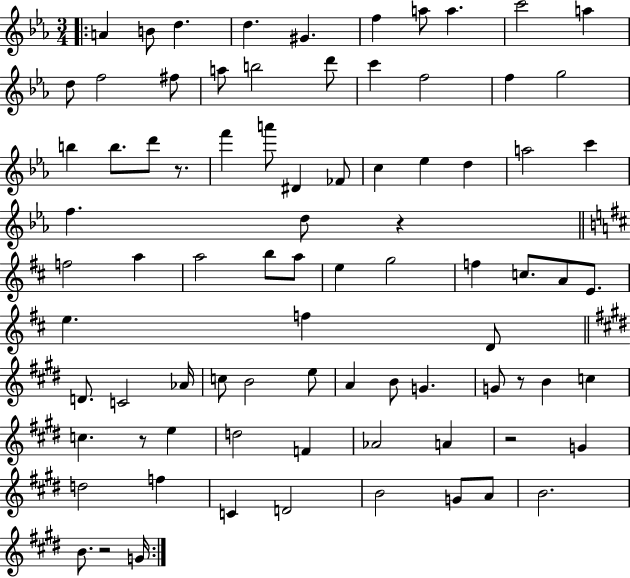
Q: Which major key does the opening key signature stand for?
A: Eb major